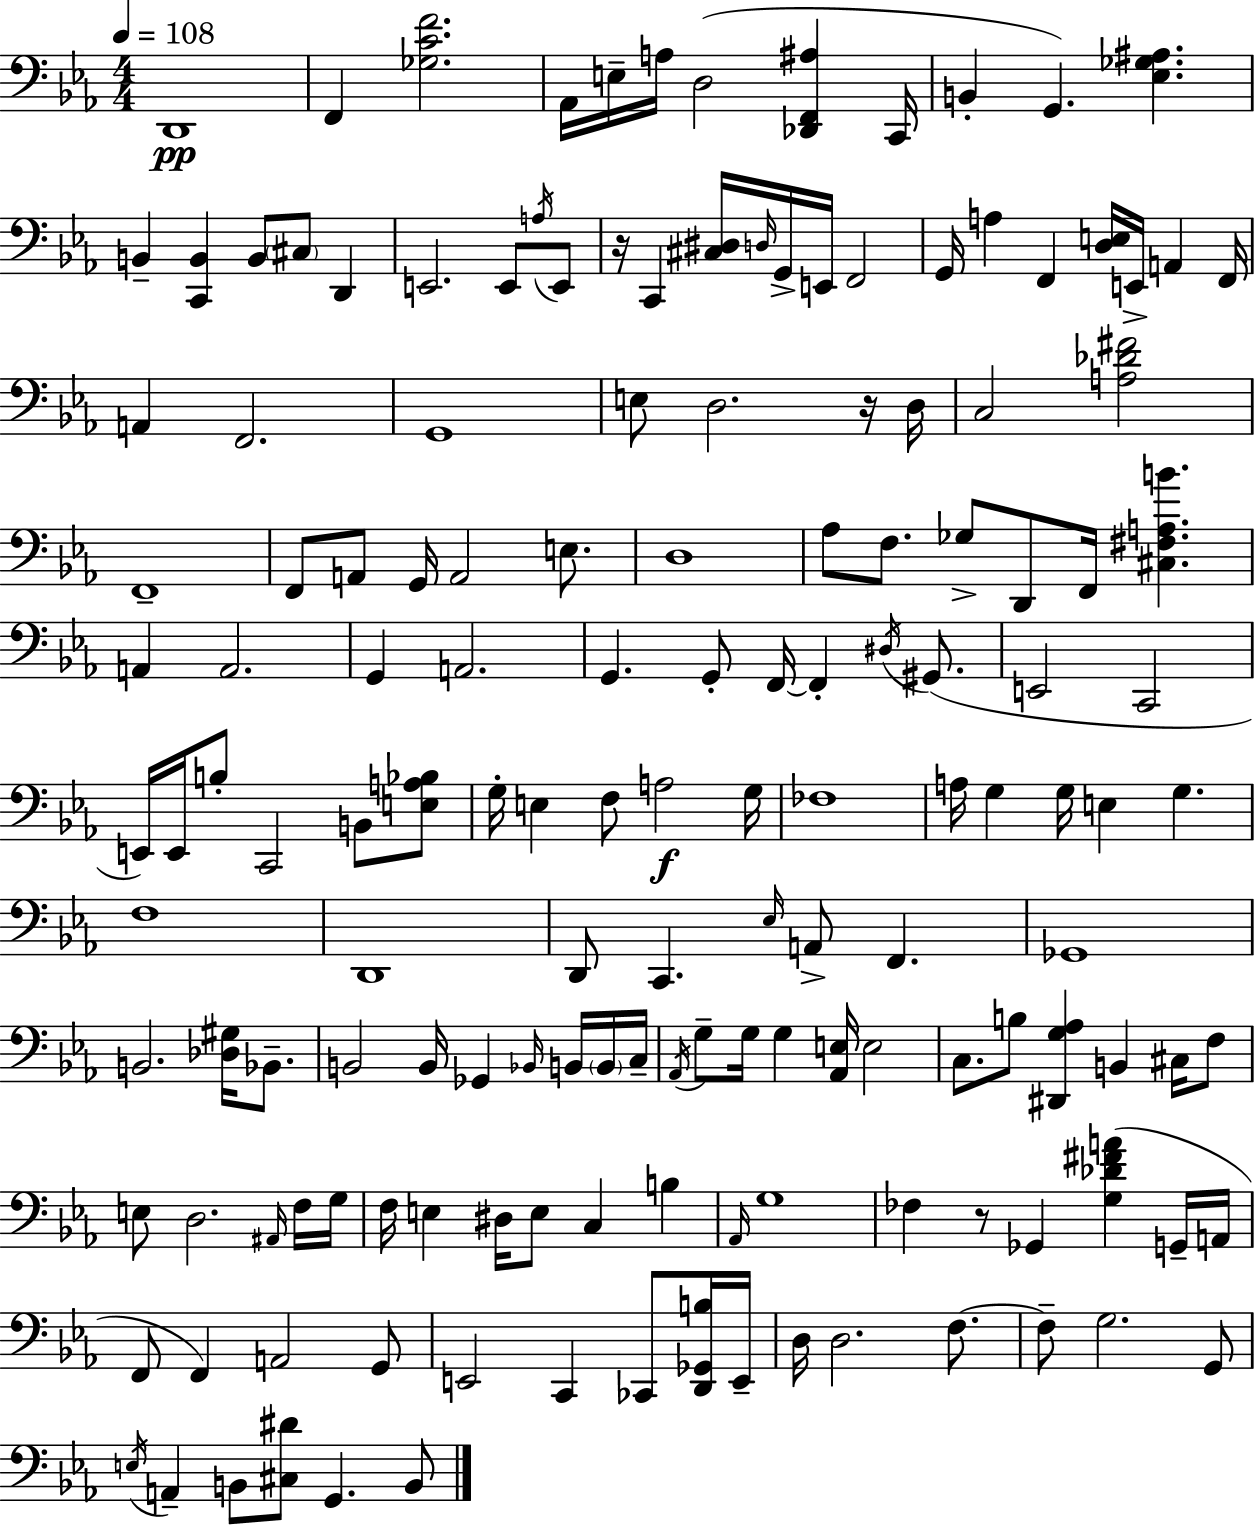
X:1
T:
M:4/4
L:1/8
Q:1/4=108
K:Eb clef=bass
!pp!D,,8 | F,,2 [_G,CF]6 | A,,/2 !tenuto!=E,/2 =A,/2 (D,4 [_D,,F,,^A,]2 C,,/2 | .=B,,2 G,,3) [E,_G,^A,]3 |
!tenuto!=B,,2 [C,,=B,,]2 =B,, ^C, D,,2 | =E,,6 =E,, {/=A,/2} =E,, | z/2 C,,2 [^C,^D,]/2 {=D,/2} !accent!G,,/2 =E,,/2 F,,4 | G,,/2 =A,2 F,,2 [D,=E,]/2 !accent!=E,,/2 =A,,2 F,,/2 |
=A,,2 F,,6 | G,,8 | =E, D,6 z/2 D,/2 | C,4 [=A,_D^F]4 |
!tenuto!F,,8 | F,, =A,, G,,/2 =A,,4 =E,3/2 | D,8 | A, F,3/2 !accent!_G, D,, F,,/2 [^C,^F,=A,=B]3 |
=A,,2 =A,,6 | G,,2 =A,,6 | G,,3 .G,, F,,/2- .F,,2 {/^D,/2} (^G,,3/2 | =E,,4 C,,4 |
=E,,/2) =E,,/2 .=B, C,,4 =B,, [=E,=A,_B,] | .G,/2 =E,2 F, !f!=A,4 G,/2 | _F,8 | =A,/2 G,2 G,/2 =E,2 G,3 |
F,8 | D,,8 | D,, C,,3 {E,/2} !accent!=A,, F,,3 | _G,,8 |
=B,,6 [_D,^G,]/2 !tenuto!_B,,3/2 | =B,,4 =B,,/2 _G,,2 {_B,,/2} =B,,/2 =B,,/2 !tenuto!C,/2 | {/A,,/2} !tenuto!G, G,/2 G,2 [A,,=E,]/2 =E,4 | C,3/2 =B, [^D,,G,A,]2 =B,,2 ^C,/2 F, |
=E, D,6 {^A,,/2} F,/2 G,/2 | F,/2 =E,2 ^D,/2 =E, C,2 =B,2 | {A,,/2} G,8 | _F,2 z _G,,2 ([=G,_D^F=A]2 !tenuto!=G,,/2 =A,,/2 |
F,, F,,2) =A,,4 G,, | =E,,4 C,,2 _C,, [D,,_G,,=B,]/2 !tenuto!=E,,/2 | D,/2 D,6 F,3/2- | !tenuto!F, G,6 G,, |
{/=E,/2} !tenuto!=A,,2 =B,, [^C,^D] G,,3 =B,, |]